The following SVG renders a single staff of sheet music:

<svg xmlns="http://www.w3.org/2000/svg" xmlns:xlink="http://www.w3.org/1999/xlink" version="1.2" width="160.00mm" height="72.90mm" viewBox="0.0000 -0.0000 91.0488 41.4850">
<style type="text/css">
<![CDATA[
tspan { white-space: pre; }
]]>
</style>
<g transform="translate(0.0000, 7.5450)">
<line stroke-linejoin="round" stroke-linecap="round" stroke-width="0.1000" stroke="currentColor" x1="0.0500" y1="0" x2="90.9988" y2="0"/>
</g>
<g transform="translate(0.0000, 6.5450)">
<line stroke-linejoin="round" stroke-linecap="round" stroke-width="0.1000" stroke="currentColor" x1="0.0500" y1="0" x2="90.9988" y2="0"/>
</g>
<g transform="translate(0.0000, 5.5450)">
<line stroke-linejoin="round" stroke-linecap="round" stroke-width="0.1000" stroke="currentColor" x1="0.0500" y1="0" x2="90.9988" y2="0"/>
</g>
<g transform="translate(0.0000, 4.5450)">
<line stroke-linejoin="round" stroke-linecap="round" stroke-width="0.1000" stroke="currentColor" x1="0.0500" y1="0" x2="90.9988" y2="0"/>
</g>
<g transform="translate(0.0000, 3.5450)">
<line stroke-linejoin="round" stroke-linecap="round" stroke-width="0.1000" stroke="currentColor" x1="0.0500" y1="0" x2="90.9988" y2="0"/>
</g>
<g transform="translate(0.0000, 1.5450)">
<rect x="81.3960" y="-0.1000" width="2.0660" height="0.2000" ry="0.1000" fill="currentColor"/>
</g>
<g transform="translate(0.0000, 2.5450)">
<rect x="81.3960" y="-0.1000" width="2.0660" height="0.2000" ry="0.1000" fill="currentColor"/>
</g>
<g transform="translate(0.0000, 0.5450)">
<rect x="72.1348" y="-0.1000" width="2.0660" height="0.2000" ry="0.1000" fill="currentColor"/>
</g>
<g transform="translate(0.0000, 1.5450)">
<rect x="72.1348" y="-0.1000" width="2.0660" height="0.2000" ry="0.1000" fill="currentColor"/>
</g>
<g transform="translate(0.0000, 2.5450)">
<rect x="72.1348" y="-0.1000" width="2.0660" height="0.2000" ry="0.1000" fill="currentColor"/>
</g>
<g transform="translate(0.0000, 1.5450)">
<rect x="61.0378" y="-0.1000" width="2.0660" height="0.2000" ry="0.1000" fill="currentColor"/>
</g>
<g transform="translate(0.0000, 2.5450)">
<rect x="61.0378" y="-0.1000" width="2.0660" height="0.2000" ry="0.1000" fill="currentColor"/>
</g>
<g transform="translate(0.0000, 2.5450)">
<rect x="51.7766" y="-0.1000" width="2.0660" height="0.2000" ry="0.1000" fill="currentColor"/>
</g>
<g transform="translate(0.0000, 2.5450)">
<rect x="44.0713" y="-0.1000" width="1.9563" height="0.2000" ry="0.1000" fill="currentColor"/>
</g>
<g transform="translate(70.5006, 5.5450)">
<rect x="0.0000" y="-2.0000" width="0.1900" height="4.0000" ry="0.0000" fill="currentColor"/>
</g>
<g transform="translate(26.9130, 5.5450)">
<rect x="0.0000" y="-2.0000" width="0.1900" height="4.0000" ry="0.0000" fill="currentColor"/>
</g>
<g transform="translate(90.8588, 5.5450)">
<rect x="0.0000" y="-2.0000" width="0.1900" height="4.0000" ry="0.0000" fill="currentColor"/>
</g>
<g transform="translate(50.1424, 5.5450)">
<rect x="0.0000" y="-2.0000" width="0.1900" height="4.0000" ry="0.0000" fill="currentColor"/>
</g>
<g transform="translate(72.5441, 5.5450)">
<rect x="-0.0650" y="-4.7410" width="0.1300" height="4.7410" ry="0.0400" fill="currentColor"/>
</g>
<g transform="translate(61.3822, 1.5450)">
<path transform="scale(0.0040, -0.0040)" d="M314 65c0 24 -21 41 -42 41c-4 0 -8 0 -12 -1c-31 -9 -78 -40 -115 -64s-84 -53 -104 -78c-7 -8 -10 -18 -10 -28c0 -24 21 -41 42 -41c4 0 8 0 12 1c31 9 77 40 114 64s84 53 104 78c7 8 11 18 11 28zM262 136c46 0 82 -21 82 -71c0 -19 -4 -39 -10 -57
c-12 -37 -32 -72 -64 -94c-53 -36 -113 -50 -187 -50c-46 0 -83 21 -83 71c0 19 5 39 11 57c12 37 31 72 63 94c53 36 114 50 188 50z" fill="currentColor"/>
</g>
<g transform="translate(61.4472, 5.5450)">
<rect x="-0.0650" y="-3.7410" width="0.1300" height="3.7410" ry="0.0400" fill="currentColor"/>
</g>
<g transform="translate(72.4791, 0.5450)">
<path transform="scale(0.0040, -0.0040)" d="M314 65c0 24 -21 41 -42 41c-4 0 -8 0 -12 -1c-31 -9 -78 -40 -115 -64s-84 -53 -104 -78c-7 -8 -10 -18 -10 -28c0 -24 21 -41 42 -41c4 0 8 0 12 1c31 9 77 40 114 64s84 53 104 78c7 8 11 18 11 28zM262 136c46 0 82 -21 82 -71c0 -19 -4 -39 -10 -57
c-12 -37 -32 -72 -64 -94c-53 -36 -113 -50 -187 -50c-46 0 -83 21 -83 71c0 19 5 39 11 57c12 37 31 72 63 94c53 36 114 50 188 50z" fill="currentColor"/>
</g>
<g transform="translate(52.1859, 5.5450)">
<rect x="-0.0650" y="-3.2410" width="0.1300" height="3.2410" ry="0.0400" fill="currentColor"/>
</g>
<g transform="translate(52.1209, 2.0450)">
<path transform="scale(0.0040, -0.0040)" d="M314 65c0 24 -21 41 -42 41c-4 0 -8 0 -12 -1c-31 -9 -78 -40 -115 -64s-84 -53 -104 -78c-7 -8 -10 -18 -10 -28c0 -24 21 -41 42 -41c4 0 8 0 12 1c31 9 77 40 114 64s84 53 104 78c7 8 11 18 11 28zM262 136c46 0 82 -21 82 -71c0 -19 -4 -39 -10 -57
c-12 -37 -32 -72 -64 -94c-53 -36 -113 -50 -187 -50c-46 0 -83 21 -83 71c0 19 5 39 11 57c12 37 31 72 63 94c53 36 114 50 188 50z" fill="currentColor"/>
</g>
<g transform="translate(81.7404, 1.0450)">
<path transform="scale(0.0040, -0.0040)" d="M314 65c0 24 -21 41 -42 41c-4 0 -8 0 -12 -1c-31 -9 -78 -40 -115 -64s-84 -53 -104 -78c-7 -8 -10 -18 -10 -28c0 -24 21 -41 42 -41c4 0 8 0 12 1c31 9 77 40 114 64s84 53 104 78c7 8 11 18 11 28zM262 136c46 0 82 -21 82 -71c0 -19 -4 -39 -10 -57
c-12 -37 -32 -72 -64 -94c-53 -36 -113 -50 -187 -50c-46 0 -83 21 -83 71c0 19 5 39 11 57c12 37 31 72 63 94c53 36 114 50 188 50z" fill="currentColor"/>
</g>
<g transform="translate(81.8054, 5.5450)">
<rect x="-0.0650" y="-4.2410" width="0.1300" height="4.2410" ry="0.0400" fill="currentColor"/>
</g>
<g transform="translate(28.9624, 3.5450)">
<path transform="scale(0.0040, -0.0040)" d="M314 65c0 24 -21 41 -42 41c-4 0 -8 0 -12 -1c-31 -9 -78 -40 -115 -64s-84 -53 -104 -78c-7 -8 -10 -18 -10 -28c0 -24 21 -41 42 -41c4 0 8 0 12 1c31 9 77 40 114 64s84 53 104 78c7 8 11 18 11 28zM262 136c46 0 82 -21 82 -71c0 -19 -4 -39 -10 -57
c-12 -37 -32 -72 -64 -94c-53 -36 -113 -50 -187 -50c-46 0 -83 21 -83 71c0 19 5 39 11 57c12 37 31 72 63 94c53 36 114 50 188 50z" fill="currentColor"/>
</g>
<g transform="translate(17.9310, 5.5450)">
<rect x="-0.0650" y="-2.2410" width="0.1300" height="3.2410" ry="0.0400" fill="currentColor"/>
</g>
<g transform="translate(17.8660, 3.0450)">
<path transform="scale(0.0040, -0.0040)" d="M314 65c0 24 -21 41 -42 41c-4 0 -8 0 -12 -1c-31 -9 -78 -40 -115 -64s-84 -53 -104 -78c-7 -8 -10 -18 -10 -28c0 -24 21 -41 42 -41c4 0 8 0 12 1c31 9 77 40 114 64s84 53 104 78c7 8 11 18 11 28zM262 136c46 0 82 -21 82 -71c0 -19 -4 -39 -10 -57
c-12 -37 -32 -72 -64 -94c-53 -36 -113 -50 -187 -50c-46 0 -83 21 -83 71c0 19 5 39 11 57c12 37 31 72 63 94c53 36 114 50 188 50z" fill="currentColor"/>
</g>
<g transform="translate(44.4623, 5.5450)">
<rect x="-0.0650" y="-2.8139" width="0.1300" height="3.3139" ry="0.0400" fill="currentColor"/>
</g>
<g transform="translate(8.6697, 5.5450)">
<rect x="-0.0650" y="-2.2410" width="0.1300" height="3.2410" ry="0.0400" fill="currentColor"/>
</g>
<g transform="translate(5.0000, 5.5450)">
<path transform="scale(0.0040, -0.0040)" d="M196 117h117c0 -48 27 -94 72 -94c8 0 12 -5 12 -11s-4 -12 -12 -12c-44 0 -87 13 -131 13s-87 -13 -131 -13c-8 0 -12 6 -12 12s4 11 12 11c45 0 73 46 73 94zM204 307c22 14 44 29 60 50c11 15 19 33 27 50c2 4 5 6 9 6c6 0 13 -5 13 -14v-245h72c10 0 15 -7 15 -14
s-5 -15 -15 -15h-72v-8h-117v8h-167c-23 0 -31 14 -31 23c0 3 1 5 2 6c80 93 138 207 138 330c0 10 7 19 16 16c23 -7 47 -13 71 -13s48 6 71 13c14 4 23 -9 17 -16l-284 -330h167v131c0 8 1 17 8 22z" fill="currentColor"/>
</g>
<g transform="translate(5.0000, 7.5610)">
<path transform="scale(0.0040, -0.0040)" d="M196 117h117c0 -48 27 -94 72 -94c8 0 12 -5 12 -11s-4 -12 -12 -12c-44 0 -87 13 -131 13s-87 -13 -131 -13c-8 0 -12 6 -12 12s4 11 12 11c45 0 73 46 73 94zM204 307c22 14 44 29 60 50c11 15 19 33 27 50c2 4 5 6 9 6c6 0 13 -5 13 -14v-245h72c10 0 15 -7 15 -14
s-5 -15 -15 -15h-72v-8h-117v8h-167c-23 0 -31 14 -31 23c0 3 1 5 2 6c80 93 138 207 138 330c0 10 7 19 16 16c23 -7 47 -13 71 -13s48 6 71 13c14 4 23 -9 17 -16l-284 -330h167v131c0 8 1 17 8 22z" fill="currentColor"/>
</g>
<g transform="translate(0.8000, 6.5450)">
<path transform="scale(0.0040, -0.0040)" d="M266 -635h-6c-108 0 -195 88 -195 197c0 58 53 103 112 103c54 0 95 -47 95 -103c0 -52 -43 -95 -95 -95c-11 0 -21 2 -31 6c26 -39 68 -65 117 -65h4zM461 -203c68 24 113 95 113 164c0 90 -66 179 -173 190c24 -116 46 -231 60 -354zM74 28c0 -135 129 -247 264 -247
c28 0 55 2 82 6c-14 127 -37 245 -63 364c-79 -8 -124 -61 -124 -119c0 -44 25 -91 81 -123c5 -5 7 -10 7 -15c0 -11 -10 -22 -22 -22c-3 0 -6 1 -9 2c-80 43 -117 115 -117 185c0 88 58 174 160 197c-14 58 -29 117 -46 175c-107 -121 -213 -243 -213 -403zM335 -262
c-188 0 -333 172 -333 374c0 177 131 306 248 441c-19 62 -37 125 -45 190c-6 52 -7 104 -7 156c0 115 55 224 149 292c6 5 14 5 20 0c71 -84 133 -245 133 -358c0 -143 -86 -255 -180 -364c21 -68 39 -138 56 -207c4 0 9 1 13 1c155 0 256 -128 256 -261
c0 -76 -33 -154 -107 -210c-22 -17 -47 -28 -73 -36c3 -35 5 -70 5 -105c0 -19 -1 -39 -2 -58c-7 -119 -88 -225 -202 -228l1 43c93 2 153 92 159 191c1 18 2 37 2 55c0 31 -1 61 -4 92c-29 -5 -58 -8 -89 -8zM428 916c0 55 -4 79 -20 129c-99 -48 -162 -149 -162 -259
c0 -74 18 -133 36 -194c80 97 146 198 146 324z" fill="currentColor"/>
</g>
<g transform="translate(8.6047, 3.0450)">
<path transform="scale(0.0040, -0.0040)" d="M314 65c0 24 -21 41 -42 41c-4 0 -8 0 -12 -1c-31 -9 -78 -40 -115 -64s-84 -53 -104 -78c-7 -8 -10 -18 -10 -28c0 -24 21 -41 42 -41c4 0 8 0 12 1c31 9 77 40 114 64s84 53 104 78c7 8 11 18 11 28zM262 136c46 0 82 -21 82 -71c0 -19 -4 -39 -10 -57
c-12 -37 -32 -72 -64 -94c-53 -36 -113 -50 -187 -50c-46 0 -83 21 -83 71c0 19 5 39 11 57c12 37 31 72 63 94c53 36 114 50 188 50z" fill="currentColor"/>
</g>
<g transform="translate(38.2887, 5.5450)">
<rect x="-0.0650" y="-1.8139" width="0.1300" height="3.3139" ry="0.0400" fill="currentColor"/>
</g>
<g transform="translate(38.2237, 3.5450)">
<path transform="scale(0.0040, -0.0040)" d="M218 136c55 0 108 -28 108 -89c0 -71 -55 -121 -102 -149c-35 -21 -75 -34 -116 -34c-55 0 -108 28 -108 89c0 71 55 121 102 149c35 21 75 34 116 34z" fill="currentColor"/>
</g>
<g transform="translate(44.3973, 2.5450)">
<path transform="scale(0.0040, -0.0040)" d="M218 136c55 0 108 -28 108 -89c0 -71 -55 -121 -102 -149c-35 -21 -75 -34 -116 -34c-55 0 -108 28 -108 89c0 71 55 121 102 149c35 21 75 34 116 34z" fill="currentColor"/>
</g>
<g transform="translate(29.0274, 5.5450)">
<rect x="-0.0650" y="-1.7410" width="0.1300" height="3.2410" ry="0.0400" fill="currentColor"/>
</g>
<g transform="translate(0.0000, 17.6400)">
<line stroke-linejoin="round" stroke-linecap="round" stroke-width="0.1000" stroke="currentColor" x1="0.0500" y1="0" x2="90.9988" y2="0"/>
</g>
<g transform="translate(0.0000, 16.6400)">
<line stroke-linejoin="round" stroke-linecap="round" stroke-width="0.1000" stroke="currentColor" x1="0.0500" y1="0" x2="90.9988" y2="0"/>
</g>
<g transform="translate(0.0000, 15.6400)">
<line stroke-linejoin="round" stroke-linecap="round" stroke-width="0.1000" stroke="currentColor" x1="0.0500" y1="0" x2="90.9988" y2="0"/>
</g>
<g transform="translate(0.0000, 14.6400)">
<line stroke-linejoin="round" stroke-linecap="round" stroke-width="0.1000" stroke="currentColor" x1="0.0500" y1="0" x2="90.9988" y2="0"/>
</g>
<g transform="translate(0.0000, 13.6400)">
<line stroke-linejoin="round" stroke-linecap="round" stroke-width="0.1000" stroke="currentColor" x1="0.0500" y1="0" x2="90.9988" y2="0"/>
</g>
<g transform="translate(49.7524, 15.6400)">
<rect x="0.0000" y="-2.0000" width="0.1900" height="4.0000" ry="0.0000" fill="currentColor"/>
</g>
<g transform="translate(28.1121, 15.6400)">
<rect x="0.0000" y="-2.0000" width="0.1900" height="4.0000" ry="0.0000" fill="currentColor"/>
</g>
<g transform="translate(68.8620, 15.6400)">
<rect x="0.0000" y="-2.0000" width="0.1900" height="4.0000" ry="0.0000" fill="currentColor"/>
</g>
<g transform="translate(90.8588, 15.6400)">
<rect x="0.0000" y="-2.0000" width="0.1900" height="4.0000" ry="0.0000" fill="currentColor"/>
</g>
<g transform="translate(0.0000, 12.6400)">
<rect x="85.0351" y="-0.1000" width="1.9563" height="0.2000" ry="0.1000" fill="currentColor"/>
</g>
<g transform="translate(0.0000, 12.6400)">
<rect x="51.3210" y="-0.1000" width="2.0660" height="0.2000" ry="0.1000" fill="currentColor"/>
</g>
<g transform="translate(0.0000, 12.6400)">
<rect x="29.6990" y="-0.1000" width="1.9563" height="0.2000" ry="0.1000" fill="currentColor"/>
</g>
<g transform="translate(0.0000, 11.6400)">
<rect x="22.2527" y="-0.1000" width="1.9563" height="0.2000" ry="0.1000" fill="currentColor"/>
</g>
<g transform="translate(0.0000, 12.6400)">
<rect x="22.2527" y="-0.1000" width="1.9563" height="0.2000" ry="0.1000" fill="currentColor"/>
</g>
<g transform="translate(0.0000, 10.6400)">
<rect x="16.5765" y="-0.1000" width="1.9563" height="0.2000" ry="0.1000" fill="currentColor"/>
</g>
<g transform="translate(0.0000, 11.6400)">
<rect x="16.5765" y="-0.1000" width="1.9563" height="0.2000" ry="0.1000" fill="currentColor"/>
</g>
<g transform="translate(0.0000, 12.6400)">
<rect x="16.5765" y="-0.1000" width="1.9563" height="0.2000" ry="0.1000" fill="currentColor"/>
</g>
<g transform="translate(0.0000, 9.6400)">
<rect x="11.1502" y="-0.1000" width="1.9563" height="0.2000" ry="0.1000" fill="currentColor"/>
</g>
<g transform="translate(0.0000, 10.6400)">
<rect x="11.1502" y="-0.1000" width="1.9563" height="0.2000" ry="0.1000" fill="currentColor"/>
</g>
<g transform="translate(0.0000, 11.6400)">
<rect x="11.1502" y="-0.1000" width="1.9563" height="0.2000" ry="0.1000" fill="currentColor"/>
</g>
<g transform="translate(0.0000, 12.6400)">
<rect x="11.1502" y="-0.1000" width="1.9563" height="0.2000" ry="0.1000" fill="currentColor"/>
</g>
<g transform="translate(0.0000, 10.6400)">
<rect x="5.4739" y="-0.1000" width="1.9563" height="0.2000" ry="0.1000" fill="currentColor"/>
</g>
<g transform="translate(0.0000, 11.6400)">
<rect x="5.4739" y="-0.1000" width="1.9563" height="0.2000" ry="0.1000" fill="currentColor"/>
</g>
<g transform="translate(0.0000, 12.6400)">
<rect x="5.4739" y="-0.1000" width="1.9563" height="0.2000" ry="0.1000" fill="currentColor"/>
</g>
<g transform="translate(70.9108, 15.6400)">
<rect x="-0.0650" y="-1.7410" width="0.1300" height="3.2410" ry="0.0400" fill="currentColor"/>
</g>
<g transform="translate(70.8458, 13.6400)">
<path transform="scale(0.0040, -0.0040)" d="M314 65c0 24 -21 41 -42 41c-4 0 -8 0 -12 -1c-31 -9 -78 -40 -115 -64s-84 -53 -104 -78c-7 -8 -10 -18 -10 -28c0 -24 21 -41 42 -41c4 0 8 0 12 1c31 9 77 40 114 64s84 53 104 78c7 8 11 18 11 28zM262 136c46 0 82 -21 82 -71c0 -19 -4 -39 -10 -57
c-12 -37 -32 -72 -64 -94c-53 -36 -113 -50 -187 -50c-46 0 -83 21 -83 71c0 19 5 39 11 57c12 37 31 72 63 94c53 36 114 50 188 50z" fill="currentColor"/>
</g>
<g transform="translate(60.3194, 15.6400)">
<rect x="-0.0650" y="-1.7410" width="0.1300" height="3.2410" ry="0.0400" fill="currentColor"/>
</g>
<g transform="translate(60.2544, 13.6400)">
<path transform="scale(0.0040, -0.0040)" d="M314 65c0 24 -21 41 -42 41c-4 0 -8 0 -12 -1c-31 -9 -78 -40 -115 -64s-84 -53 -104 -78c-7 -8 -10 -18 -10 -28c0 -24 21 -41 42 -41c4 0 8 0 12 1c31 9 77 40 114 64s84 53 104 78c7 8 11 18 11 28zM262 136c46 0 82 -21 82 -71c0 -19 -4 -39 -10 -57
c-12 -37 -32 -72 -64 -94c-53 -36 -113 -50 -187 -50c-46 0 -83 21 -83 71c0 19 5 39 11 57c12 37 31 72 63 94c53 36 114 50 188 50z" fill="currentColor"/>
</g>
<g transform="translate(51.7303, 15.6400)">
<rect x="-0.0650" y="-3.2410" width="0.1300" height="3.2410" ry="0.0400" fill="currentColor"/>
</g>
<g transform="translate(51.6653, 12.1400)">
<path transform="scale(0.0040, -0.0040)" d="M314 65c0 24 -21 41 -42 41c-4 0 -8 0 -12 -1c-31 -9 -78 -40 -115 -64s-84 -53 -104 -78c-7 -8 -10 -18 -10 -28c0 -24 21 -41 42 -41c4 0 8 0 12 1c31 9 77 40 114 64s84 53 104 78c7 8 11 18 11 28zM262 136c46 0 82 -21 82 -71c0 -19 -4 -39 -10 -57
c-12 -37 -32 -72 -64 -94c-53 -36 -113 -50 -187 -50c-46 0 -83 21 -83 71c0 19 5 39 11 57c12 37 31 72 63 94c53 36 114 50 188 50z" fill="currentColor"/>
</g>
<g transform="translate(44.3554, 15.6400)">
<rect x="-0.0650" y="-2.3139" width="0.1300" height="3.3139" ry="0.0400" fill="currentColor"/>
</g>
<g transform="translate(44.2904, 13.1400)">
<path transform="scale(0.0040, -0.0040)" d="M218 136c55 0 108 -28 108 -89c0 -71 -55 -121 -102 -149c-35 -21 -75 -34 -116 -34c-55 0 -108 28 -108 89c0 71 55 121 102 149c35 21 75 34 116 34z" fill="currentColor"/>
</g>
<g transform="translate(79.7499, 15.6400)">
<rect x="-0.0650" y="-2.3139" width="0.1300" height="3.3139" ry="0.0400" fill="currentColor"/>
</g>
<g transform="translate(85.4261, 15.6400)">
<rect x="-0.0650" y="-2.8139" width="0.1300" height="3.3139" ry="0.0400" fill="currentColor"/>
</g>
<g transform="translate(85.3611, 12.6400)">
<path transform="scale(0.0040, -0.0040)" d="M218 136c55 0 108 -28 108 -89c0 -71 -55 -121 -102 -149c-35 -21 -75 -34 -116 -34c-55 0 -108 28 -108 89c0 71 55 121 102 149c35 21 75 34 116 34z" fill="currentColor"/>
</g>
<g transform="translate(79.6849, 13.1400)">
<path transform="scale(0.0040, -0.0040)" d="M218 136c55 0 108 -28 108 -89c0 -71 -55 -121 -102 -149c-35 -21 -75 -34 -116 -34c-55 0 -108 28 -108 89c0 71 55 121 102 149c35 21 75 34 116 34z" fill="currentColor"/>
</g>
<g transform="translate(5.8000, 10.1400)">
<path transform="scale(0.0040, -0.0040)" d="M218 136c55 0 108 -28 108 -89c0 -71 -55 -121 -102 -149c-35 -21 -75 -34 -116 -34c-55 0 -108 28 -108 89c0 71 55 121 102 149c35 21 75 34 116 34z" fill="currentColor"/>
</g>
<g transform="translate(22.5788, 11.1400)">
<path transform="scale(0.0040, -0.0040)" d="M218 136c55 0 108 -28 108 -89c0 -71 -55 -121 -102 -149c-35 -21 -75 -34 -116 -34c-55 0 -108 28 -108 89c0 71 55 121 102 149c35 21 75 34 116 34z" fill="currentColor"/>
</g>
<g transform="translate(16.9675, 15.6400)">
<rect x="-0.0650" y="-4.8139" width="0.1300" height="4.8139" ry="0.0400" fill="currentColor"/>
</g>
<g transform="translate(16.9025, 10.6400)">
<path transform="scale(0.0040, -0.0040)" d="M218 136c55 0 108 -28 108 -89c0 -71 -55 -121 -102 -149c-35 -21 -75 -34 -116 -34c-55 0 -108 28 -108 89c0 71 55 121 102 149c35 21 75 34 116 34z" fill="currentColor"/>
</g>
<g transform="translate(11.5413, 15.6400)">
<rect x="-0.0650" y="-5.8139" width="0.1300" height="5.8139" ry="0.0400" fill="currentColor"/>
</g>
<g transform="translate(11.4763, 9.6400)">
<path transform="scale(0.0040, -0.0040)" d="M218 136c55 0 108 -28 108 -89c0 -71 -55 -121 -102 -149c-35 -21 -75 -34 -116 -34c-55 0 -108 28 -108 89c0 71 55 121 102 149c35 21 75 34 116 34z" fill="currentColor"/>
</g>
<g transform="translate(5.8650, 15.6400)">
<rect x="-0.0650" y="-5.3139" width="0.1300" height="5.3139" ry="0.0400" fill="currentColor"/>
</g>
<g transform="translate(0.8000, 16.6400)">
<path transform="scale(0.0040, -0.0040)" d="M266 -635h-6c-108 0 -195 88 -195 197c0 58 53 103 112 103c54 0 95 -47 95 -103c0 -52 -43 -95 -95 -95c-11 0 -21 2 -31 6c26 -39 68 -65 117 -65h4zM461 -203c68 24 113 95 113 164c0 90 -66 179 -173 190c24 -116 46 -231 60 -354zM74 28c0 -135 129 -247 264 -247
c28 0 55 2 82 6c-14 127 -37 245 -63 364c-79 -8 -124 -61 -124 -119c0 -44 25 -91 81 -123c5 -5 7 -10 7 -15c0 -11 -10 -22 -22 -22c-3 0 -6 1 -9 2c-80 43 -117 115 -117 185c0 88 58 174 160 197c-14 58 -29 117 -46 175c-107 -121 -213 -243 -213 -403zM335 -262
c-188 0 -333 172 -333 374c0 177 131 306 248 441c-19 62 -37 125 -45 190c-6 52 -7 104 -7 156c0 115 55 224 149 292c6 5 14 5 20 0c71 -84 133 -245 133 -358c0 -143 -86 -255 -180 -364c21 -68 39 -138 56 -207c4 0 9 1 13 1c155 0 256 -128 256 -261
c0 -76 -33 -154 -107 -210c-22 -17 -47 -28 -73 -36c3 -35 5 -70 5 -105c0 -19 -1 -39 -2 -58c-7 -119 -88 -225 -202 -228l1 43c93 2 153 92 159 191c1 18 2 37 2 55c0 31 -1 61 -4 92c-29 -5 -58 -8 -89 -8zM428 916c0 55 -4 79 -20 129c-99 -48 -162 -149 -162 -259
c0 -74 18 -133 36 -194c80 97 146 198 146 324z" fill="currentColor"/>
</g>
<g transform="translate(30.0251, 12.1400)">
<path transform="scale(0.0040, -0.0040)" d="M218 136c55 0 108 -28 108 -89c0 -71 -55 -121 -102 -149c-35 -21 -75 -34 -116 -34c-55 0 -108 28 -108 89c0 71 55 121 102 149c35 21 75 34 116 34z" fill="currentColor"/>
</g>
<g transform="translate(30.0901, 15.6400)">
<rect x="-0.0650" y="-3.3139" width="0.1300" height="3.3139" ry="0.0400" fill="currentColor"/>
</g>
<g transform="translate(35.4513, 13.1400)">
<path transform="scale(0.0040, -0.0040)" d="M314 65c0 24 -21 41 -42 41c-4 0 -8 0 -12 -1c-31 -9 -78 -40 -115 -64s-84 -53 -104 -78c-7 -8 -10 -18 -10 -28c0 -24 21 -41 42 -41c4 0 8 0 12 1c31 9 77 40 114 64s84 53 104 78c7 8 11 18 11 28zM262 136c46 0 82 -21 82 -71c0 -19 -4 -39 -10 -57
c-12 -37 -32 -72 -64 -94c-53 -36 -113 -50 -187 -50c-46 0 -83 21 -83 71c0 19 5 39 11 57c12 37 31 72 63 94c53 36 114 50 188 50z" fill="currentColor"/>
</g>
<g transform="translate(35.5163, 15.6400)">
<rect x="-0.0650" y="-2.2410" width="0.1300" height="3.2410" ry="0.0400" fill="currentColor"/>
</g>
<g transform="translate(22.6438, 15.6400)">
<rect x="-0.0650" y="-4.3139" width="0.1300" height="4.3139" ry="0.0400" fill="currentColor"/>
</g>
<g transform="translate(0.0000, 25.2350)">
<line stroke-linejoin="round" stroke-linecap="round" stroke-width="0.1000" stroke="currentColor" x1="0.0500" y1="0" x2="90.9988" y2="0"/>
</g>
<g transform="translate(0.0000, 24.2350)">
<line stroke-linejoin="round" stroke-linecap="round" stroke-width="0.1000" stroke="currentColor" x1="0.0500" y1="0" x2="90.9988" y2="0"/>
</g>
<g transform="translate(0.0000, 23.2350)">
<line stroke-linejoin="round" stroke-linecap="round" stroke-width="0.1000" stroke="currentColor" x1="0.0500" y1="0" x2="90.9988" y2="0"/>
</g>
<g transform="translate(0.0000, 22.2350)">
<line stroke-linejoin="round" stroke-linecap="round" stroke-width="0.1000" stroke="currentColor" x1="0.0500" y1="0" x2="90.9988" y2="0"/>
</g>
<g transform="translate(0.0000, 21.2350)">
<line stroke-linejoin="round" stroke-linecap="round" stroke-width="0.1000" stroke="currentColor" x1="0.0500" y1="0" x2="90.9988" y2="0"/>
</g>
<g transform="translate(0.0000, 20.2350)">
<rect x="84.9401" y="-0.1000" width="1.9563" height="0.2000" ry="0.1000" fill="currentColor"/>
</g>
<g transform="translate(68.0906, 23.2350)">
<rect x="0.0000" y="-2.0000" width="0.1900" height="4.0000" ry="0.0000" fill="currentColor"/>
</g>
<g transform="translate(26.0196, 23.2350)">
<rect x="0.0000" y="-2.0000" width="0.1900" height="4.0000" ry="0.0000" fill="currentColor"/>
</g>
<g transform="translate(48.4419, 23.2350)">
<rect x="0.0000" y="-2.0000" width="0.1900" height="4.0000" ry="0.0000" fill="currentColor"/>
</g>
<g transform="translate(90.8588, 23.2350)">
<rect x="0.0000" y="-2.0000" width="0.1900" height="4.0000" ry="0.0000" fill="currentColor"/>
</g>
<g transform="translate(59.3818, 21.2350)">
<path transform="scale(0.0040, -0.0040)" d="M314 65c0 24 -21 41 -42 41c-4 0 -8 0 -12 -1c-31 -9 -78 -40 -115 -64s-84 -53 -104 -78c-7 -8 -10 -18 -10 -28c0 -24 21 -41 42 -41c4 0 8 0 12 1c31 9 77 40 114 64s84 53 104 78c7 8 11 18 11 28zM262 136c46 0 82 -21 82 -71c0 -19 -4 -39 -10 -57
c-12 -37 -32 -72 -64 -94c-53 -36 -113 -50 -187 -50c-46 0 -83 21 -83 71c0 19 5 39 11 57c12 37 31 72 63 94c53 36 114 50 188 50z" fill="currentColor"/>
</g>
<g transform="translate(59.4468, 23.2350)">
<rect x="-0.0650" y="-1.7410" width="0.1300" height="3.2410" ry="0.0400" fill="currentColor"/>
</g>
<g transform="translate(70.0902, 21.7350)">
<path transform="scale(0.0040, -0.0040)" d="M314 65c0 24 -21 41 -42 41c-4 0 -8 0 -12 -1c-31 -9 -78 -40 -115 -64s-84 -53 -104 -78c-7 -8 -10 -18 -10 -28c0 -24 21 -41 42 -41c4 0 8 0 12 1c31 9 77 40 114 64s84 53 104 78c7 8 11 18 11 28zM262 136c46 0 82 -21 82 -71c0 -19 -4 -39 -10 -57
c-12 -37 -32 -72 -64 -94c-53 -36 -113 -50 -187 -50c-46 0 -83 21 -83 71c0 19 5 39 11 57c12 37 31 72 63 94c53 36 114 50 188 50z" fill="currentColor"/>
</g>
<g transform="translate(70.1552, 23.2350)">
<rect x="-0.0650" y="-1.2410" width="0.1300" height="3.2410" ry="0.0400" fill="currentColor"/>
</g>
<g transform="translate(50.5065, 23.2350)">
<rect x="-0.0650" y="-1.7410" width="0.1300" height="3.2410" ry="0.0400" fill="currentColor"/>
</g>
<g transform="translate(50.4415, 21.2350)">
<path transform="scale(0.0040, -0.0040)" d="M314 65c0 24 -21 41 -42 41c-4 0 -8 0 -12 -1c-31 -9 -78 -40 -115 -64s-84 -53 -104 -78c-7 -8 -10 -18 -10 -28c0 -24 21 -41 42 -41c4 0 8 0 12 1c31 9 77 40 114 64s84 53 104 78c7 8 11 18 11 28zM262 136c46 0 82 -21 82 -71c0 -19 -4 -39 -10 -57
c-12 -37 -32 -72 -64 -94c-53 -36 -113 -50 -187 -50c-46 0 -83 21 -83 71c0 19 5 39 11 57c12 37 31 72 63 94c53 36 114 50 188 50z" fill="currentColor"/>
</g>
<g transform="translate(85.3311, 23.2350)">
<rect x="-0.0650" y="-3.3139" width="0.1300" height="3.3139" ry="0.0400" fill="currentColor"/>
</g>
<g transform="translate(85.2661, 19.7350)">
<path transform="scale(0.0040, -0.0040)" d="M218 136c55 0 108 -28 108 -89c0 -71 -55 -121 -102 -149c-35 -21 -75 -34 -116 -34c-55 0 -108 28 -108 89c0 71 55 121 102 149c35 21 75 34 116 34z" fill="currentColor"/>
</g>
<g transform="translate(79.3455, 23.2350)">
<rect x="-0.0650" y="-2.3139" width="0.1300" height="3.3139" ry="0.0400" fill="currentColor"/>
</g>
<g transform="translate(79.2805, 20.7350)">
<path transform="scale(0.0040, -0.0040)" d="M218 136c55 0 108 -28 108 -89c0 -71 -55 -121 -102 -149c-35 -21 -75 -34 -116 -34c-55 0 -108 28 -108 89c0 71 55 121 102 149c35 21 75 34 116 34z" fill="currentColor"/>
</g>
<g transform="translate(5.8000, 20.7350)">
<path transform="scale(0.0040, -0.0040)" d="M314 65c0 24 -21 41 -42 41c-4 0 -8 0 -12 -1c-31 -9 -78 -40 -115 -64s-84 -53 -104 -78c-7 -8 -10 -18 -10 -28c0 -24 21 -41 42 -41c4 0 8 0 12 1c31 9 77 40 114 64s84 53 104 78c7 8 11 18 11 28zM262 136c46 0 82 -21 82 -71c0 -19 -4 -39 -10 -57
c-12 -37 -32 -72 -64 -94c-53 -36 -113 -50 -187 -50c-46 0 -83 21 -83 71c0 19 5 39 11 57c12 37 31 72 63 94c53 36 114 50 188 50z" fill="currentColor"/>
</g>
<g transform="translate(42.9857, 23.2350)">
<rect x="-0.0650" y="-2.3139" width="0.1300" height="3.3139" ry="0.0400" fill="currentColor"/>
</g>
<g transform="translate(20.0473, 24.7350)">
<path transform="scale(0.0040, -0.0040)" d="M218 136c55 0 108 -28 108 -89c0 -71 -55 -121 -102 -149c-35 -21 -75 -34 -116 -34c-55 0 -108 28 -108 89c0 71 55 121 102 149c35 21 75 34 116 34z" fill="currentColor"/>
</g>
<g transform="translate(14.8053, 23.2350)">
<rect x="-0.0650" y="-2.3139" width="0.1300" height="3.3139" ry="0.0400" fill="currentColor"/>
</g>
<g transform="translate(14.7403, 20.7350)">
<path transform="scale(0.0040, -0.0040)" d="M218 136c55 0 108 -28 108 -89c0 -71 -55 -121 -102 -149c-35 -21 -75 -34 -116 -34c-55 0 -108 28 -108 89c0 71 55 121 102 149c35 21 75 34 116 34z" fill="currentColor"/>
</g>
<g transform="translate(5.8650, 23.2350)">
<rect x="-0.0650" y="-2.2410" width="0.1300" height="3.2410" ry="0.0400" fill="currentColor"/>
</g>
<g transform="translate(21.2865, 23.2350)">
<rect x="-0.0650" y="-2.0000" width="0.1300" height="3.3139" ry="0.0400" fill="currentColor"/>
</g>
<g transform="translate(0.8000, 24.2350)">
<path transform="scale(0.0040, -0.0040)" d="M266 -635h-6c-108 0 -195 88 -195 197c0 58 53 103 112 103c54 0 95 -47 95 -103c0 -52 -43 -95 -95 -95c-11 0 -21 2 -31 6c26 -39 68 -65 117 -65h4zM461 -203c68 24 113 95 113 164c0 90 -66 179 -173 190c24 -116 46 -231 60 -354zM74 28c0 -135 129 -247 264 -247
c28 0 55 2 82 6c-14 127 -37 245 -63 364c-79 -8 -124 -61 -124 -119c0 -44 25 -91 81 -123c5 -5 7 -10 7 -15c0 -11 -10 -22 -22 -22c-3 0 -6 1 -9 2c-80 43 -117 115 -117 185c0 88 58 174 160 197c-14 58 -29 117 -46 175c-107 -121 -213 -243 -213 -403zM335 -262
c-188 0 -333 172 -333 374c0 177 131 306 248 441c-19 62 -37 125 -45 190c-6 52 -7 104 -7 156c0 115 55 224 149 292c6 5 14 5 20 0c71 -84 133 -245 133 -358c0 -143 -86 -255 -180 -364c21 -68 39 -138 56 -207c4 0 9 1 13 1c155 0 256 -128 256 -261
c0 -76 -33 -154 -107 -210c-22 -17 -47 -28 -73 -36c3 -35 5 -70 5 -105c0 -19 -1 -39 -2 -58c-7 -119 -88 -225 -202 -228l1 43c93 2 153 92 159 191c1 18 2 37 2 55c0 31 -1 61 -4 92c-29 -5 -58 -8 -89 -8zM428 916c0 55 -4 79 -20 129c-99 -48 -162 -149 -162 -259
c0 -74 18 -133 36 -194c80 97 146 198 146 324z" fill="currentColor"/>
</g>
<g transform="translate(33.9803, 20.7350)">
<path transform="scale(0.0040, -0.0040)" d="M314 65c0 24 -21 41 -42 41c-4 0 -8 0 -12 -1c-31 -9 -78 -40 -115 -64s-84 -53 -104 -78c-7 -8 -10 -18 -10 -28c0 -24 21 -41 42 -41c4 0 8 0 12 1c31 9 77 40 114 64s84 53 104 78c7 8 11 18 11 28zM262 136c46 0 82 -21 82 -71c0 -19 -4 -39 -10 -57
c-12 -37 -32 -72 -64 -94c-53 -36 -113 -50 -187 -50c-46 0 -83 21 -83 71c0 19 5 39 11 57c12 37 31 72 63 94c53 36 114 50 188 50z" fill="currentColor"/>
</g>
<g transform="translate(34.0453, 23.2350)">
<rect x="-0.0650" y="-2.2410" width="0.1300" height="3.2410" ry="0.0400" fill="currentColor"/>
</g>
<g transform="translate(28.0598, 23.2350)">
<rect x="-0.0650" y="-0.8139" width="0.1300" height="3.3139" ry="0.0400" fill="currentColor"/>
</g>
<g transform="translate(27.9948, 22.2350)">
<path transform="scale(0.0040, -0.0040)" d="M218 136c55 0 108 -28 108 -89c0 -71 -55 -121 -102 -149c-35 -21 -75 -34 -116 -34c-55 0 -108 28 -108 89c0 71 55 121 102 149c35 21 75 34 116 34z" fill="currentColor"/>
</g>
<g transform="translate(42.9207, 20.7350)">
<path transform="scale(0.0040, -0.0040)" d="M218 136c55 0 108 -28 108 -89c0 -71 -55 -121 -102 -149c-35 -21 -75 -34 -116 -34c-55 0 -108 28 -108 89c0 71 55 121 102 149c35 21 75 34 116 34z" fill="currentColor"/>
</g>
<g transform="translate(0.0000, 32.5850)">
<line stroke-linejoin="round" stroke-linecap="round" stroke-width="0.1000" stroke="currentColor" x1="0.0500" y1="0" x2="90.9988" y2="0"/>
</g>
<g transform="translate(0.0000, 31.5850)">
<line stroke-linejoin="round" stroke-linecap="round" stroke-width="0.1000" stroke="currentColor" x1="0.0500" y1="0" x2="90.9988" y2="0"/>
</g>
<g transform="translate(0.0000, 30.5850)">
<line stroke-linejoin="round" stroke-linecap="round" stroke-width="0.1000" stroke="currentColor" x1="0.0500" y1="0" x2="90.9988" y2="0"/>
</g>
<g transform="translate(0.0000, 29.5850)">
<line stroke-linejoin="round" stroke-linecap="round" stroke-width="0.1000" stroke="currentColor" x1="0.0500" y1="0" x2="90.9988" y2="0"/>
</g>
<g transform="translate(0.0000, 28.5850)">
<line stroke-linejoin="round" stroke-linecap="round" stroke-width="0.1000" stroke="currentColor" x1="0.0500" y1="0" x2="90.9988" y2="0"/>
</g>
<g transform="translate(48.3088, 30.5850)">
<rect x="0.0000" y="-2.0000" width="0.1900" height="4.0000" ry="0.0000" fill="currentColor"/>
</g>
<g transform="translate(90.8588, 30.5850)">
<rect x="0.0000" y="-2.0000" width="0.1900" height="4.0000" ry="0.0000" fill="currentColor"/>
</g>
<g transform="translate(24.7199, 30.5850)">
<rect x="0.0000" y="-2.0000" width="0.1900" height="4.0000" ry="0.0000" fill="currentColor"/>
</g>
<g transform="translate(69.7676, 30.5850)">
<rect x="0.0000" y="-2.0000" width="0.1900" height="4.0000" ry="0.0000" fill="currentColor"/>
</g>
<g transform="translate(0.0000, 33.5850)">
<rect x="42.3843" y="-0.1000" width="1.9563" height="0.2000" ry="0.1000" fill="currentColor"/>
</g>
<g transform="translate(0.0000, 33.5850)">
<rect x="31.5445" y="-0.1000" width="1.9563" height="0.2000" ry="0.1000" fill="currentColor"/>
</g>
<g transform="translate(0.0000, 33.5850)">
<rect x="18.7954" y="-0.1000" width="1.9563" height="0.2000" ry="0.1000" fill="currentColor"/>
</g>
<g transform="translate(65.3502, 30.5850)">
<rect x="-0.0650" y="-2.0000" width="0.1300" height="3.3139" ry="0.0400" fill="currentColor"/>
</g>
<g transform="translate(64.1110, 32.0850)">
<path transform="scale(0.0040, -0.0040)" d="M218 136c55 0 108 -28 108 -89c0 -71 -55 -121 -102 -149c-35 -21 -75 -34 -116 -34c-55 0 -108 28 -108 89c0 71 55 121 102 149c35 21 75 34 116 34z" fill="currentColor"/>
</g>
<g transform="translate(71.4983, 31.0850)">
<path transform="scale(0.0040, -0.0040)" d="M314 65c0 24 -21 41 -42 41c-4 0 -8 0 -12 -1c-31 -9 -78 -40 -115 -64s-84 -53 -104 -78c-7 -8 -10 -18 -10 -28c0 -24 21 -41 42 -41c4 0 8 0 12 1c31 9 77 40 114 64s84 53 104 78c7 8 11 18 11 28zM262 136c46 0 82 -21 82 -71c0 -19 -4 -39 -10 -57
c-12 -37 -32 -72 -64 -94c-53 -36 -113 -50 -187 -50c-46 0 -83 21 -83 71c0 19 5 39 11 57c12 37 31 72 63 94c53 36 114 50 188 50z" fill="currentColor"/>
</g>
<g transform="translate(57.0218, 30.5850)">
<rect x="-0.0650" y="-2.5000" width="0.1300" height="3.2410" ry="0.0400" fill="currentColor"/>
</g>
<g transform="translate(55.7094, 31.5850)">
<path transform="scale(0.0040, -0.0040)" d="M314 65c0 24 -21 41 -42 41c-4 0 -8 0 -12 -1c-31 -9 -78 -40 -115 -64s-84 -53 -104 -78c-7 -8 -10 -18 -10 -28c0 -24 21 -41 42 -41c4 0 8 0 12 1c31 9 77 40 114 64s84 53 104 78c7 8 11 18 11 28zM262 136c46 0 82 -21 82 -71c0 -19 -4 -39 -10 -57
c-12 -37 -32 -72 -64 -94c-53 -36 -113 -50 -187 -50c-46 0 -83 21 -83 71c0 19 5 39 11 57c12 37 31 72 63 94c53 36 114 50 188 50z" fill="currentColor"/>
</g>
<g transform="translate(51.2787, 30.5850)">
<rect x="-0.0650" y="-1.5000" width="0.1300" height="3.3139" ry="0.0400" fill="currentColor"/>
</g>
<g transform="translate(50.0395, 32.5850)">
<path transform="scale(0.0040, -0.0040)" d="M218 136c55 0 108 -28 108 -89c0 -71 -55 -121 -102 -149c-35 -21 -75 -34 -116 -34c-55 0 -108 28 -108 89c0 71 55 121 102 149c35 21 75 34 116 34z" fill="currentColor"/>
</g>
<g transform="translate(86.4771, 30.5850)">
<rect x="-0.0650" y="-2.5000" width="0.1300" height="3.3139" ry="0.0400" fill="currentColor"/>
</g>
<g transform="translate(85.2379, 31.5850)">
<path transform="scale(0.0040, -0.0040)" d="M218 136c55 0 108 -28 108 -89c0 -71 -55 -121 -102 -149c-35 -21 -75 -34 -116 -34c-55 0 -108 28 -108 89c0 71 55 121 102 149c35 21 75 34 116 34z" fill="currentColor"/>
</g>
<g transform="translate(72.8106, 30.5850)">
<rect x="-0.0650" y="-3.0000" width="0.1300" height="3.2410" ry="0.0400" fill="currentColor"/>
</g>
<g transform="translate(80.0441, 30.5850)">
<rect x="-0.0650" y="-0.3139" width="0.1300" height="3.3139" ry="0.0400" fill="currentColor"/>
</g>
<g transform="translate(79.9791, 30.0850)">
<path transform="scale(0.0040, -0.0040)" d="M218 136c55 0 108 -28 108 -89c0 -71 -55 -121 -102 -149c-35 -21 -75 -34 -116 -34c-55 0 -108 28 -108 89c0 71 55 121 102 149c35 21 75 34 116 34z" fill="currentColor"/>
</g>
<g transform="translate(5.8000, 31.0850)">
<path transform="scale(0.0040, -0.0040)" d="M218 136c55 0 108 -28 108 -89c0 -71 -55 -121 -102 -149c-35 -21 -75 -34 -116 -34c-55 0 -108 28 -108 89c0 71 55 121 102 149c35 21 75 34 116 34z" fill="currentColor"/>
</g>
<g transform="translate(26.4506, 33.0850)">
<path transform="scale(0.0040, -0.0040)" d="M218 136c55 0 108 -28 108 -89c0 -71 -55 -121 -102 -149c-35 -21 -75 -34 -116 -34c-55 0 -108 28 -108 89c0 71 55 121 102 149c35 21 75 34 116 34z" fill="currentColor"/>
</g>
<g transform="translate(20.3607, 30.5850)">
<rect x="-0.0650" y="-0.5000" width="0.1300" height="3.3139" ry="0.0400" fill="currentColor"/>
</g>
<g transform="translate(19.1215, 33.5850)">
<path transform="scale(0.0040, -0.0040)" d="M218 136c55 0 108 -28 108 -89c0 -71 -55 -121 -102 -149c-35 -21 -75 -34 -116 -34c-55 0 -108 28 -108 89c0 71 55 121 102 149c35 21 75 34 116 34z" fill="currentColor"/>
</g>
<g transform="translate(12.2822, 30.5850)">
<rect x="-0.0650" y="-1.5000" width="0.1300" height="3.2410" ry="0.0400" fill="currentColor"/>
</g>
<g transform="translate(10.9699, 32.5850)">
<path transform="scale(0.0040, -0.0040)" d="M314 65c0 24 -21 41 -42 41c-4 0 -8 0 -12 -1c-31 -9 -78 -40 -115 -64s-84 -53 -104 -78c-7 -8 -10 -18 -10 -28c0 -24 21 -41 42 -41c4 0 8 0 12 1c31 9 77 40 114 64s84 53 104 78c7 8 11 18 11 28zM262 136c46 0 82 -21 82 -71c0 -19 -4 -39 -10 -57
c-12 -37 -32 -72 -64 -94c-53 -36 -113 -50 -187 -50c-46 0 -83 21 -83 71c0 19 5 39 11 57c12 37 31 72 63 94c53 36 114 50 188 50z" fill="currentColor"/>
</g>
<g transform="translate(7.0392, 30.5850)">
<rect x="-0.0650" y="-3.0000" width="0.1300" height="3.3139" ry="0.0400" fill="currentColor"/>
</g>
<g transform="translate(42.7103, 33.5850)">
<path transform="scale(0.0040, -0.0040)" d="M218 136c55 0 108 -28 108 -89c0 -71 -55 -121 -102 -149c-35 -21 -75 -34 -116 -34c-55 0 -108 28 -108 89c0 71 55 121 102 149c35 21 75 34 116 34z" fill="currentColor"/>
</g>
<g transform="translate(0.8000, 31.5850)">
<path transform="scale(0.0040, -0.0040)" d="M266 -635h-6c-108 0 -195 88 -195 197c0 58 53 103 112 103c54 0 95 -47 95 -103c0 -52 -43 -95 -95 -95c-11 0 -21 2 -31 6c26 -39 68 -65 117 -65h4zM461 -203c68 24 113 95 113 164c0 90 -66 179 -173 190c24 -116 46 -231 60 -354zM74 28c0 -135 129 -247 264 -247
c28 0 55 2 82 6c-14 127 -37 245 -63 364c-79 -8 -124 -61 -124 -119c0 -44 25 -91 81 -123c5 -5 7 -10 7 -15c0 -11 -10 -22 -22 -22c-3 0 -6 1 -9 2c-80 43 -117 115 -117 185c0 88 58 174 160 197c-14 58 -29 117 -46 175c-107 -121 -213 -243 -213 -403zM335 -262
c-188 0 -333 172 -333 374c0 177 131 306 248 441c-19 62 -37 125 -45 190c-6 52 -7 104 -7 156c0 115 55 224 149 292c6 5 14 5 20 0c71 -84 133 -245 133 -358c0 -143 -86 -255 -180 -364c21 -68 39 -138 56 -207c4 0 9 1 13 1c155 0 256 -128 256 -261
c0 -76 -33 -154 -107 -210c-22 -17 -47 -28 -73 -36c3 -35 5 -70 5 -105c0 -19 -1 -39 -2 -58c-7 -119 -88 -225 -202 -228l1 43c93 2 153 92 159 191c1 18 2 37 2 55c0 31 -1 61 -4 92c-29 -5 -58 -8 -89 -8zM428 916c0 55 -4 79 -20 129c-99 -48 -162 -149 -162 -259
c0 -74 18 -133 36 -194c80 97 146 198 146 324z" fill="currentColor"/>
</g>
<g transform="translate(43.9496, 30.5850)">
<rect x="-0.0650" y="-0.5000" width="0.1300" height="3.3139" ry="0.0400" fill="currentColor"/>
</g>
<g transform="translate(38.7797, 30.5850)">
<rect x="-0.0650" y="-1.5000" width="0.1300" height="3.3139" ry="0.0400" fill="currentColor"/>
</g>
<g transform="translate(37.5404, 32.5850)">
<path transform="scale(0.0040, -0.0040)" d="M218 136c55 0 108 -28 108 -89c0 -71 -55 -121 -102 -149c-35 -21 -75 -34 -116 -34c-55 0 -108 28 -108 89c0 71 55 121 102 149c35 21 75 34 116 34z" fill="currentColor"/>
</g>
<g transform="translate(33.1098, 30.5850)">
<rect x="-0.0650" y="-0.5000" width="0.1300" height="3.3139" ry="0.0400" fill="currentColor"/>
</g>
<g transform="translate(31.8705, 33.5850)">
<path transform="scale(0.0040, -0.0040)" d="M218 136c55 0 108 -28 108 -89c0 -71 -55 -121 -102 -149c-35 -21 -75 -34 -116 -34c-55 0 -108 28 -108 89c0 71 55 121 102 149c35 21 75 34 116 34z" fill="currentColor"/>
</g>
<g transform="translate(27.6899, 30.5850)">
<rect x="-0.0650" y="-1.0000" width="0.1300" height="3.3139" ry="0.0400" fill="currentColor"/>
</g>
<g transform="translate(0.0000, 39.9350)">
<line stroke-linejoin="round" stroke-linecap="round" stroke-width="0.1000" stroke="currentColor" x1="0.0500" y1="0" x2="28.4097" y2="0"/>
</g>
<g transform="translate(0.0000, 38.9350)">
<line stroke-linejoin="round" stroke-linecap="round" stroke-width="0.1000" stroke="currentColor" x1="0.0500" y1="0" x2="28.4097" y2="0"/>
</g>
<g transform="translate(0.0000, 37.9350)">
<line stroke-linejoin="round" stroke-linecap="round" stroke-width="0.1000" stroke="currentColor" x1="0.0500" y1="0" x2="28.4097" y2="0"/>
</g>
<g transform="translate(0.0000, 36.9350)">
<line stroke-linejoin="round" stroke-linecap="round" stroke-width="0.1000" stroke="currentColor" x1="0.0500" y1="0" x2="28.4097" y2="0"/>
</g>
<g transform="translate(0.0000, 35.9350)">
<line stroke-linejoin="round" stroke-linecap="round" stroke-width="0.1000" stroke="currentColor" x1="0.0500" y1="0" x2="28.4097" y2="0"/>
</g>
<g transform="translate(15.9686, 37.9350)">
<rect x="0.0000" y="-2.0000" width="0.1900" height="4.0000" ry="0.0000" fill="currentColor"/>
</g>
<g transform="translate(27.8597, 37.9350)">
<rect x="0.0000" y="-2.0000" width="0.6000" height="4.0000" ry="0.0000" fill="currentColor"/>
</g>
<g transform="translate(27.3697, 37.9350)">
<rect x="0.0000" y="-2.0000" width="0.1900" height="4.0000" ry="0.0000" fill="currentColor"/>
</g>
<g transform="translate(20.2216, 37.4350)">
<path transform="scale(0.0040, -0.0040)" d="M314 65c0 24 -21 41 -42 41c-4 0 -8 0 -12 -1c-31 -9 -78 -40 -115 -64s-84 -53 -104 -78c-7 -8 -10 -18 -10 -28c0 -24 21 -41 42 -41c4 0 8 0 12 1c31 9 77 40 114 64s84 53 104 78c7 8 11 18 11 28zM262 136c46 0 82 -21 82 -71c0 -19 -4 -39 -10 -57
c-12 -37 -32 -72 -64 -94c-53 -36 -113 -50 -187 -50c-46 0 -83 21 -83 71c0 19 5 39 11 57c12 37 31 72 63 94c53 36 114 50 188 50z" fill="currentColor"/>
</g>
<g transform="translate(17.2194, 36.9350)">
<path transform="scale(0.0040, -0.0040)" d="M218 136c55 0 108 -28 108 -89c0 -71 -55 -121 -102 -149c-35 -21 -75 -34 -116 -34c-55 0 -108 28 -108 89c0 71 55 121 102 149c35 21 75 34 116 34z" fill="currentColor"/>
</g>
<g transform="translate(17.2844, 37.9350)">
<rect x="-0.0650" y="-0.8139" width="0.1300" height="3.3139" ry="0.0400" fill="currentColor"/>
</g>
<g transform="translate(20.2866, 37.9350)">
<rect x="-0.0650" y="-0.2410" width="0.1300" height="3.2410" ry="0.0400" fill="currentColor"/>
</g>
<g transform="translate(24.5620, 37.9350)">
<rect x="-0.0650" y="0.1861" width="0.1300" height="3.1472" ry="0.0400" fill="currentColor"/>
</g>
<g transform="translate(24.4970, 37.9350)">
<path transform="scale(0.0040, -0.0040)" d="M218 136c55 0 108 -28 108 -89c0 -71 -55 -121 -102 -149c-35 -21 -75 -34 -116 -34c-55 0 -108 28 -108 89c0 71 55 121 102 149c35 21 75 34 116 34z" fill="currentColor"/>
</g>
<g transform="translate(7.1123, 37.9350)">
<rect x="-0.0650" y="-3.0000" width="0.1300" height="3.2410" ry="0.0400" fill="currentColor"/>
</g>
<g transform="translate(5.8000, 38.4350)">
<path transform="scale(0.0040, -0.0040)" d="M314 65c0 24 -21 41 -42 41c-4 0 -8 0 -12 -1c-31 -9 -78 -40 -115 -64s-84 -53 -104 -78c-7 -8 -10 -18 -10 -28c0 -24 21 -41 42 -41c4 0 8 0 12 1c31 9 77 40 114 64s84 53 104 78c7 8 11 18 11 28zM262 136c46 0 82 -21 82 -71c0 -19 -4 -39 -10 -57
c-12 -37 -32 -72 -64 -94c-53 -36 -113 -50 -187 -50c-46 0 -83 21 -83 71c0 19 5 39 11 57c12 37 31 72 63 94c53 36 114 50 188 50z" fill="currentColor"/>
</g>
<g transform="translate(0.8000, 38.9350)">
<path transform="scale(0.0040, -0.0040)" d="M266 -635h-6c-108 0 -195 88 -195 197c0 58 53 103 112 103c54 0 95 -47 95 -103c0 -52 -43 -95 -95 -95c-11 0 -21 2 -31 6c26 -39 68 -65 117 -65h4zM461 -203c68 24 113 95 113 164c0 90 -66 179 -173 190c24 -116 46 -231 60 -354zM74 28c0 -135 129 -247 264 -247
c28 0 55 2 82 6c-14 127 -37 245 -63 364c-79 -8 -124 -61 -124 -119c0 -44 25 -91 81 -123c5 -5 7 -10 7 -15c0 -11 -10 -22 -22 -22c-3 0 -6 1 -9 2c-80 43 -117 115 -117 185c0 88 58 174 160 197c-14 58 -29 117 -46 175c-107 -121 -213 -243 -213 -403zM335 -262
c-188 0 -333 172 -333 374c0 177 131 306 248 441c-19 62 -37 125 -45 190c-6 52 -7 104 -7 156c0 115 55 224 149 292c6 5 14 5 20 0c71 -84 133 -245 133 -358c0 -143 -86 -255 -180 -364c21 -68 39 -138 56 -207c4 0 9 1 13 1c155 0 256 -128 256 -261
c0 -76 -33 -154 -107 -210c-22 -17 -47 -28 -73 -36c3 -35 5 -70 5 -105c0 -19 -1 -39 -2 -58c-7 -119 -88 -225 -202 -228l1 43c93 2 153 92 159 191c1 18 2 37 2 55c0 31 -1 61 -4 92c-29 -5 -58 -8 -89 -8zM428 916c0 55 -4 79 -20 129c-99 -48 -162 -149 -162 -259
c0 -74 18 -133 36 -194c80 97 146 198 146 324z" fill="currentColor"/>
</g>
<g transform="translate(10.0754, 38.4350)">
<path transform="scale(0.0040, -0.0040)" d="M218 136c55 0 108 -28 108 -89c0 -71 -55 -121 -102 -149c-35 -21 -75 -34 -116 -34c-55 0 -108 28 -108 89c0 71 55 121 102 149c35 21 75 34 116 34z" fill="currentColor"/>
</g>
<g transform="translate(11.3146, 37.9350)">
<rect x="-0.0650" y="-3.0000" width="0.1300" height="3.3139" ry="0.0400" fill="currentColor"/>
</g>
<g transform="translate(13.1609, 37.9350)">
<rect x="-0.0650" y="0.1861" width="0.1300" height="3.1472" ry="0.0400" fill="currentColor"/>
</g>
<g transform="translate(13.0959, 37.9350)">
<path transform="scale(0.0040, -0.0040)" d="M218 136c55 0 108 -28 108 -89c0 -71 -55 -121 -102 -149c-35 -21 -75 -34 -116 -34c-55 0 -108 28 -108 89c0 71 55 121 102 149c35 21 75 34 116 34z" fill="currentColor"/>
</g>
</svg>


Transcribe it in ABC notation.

X:1
T:
M:4/4
L:1/8
K:C
g4 g4 | f4 f2 a2 | b4 c'4 | e'4 d'4 |
f'2 g'2 e'2 d'2 | b2 g4 g2 | b4 f4 | f4 g2 a2 |
g4 g2 F2 | d2 g4 g2 | f4 f4 | e4 g2 b2 |
A2 E4 C2 | D2 C2 E2 C2 | E2 G4 F2 | A4 c2 G2 |
A4 A2 B2 | d2 c4 B2 |]